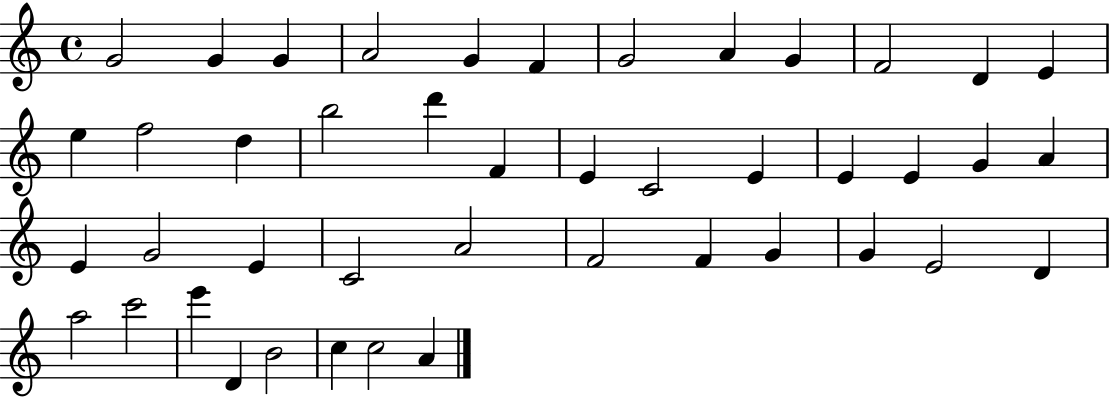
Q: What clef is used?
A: treble